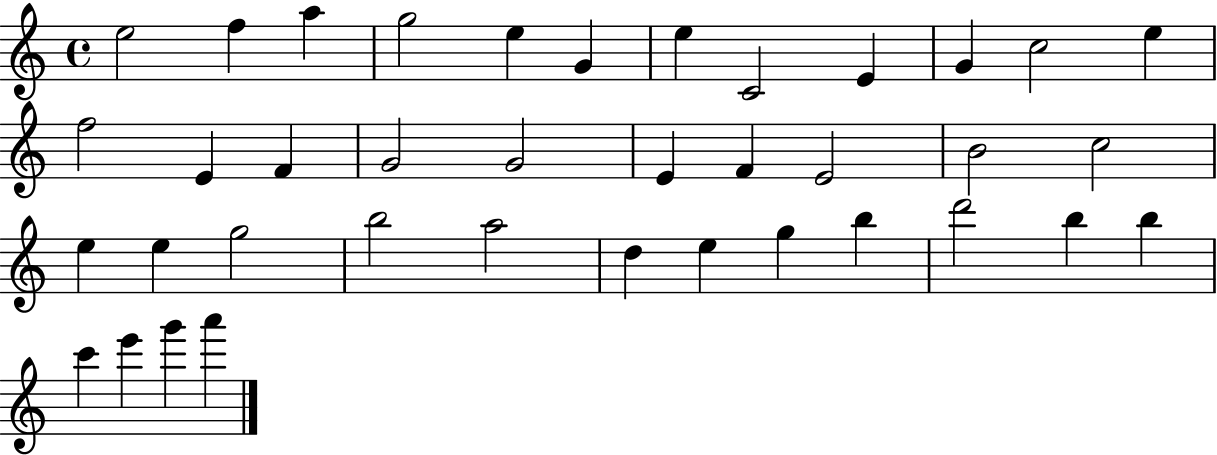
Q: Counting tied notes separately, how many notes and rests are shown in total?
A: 38